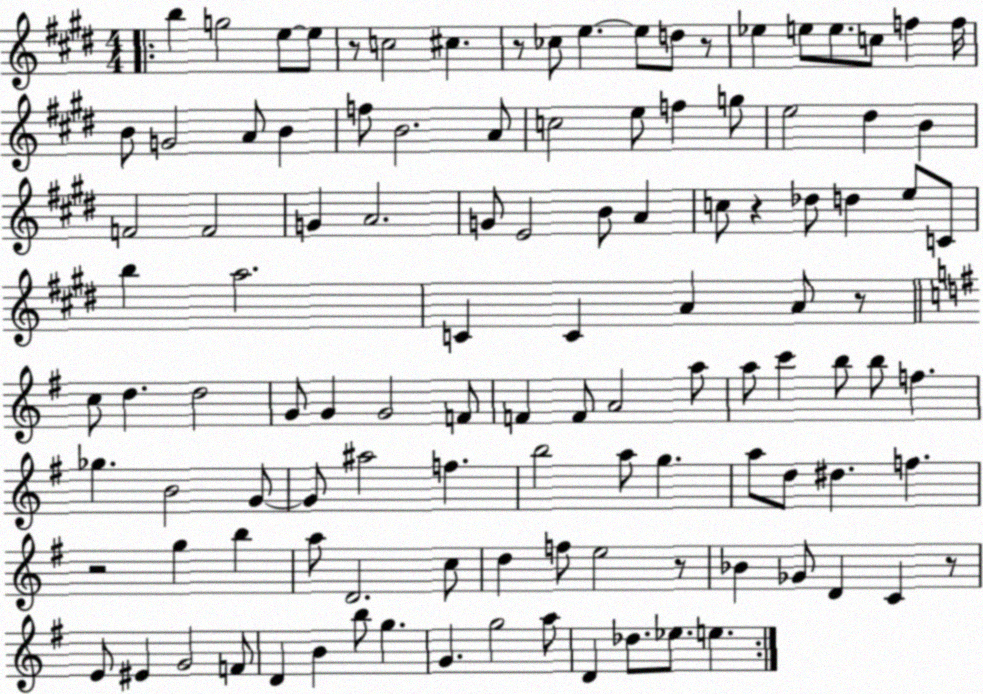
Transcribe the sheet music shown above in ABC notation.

X:1
T:
M:4/4
L:1/8
K:E
|: b2 =g4 e- e | z =c4 ^c3 | z _c e3- e =d z | _e2 =e =e3/2 =c =f2 =f/2 |
B =G4 A B2 | =f B6 A | =c4 e =f2 =g | e4 d2 B2 |
=F4 =F4 | =G2 A6 | =G E4 B A2 | =c z2 _d =d2 e =C |
b2 a6 | =C2 =C2 A2 A z ||
K:G
c d3 d4 | G G2 G4 =F | =F2 =F A4 a | a c'2 b b =f3 |
_g3 B4 =G- | G ^a4 =f3 | b4 a g3 | a d ^d3 =f3 |
z4 g2 b2 | a D6 c | d2 =f e4 z | _B2 _G D2 C2 z |
E ^E2 G4 =F | D2 B2 b g3 | G3 g4 a | D2 _d3/2 _e3/2 =e3 :|